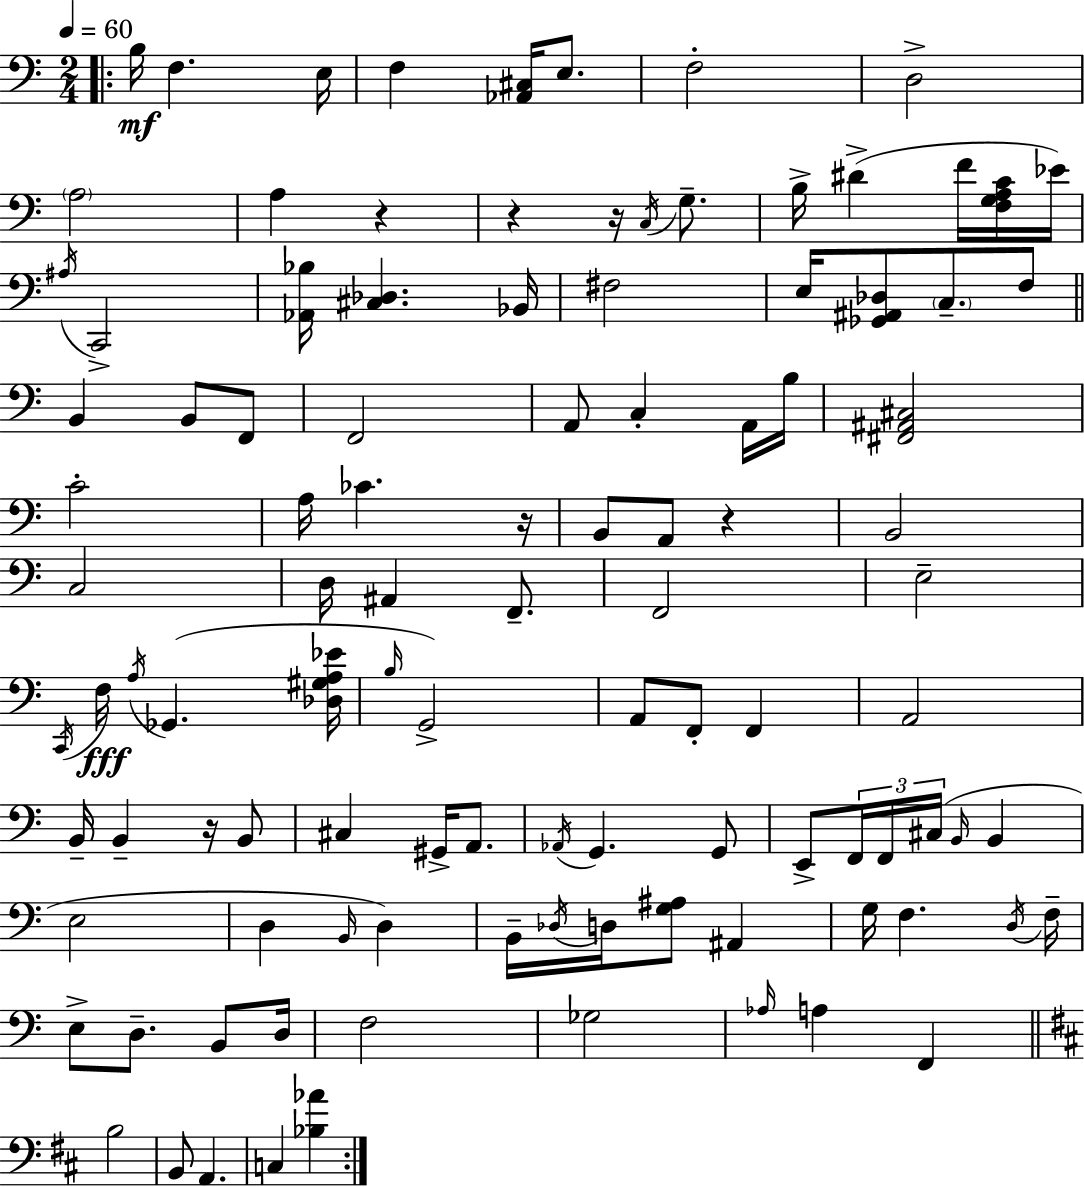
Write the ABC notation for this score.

X:1
T:
M:2/4
L:1/8
Q:1/4=60
K:Am clef=bass
|: !mf!B,/2 F,3 E,/2 | F,2 [_A,,^C,]/2 E,3/2 | .F,4 | !accent!D,4 |
A,4 | A,2 z2 | z2 z/2 {/C,/2} !tenuto!G,3/2 | !accent!B,/2 (!accent!^D2 F/2 [F,G,A,C]/2 _E/2) |
{/^A,/2} !accent!C,,4 | [_A,,_B,]/2 [^C,_D,]3 _B,,/2 | ^F,4 | E,/2 [_G,,^A,,_D,] !tenuto!C,3/2 F, ||
K:C clef=bass
B,,2 B,, F,, | F,,4 | A,, .C,2 A,,/2 B,/2 | [^F,,^A,,^C,]4 |
.C4 | A,/2 _C3 z/2 | B,, A,, z2 | B,,4 |
C,4 | D,/2 ^A,,2 !tenuto!F,,3/2 | F,,4 | !tenuto!E,4 |
{/C,,/2} !fff!F,/2 {/A,/2} (_G,,3 [_D,^G,A,_E]/2 | {B,/2} !accent!G,,4) | A,, .F,, F,,2 | A,,4 |
!tenuto!B,,/2 !tenuto!B,,2 z/2 B,, | ^C,2 !accent!^G,,/2 A,,3/2 | {/_A,,/2} G,,3 G,, | !accent!E,, (3F,,/2 F,,/2 (^C,/2 {B,,/2} B,,2 |
E,4 | D,2 {B,,/2} D,2) | !tenuto!B,,/2 {/_D,/2} =D,/2 [G,^A,] ^A,,2 | G,/2 F,3 {/D,/2} !tenuto!F,/2 |
!accent!E, !tenuto!D,3/2 B,, D,/2 | F,4 | _G,4 | {_A,/2} =A,2 F,,2 ||
K:Bm clef=bass
B,4 | B,, A,,3 | =C,2 [_B,_A]2 :|